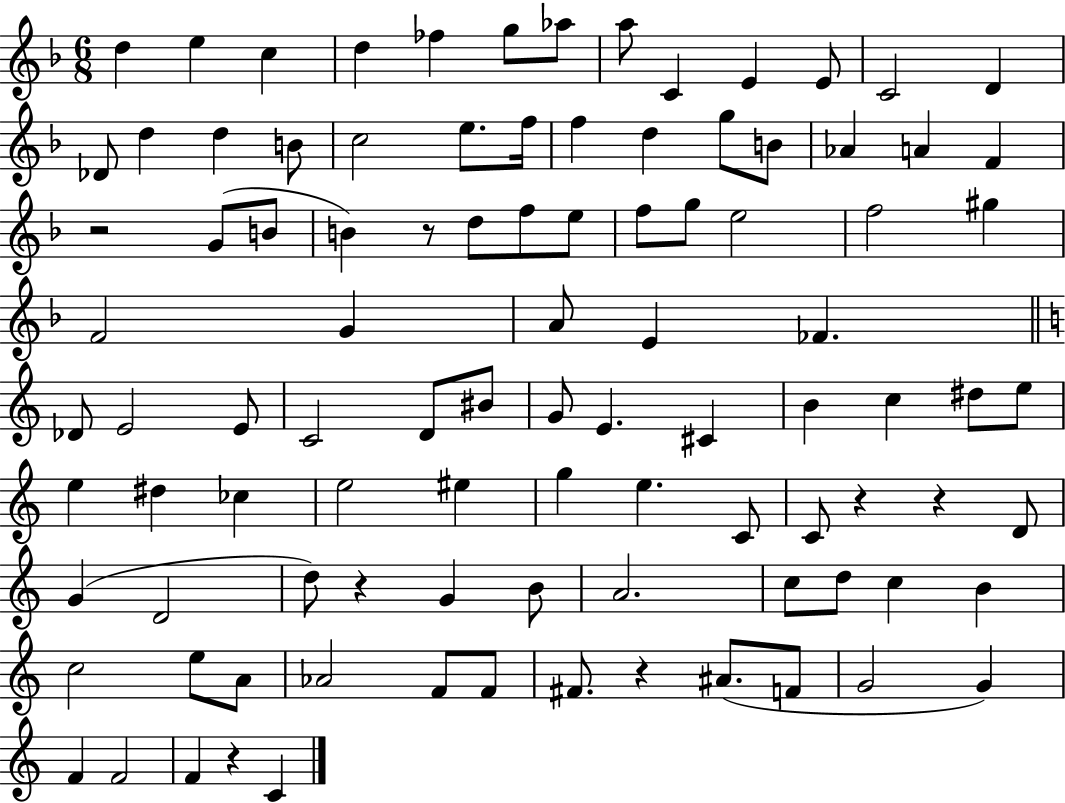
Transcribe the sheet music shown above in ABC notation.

X:1
T:
M:6/8
L:1/8
K:F
d2 e2 c2 | d2 _f2 g _a | a C2 E2 E | C4 D2 |
_D =d2 =d2 =B | c4 e3/2 f/2 | f2 d2 g =B | _A2 =A2 F2 |
z4 (G =B | =B2) z d f e | f g e4 | f4 ^g2 |
F4 G2 | A E2 _F3 ||
K:C
_D E4 E | C4 D ^B | G E3 ^C2 | B2 c2 ^d e |
e2 ^d2 _c2 | e4 ^e2 | g2 e3 C | C z2 z2 D |
(G2 D4 | d) z2 G2 B | A6 | c d c2 B2 |
c4 e A | _A4 F F | ^F3/2 z2 (^A3/2 =F | G4 G2) |
F2 F4 | F2 z2 C2 |]